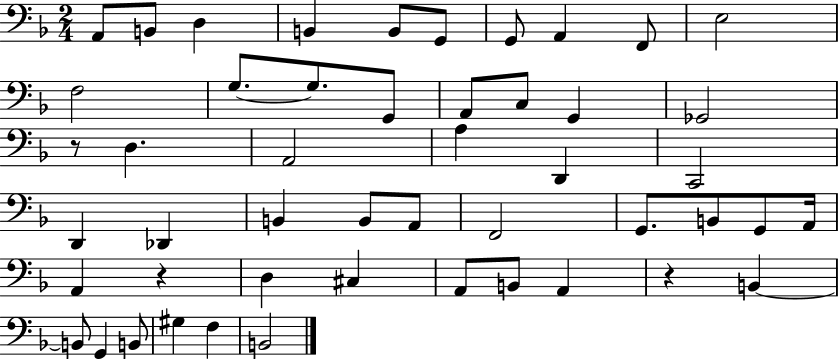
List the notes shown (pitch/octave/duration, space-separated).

A2/e B2/e D3/q B2/q B2/e G2/e G2/e A2/q F2/e E3/h F3/h G3/e. G3/e. G2/e A2/e C3/e G2/q Gb2/h R/e D3/q. A2/h A3/q D2/q C2/h D2/q Db2/q B2/q B2/e A2/e F2/h G2/e. B2/e G2/e A2/s A2/q R/q D3/q C#3/q A2/e B2/e A2/q R/q B2/q B2/e G2/q B2/e G#3/q F3/q B2/h